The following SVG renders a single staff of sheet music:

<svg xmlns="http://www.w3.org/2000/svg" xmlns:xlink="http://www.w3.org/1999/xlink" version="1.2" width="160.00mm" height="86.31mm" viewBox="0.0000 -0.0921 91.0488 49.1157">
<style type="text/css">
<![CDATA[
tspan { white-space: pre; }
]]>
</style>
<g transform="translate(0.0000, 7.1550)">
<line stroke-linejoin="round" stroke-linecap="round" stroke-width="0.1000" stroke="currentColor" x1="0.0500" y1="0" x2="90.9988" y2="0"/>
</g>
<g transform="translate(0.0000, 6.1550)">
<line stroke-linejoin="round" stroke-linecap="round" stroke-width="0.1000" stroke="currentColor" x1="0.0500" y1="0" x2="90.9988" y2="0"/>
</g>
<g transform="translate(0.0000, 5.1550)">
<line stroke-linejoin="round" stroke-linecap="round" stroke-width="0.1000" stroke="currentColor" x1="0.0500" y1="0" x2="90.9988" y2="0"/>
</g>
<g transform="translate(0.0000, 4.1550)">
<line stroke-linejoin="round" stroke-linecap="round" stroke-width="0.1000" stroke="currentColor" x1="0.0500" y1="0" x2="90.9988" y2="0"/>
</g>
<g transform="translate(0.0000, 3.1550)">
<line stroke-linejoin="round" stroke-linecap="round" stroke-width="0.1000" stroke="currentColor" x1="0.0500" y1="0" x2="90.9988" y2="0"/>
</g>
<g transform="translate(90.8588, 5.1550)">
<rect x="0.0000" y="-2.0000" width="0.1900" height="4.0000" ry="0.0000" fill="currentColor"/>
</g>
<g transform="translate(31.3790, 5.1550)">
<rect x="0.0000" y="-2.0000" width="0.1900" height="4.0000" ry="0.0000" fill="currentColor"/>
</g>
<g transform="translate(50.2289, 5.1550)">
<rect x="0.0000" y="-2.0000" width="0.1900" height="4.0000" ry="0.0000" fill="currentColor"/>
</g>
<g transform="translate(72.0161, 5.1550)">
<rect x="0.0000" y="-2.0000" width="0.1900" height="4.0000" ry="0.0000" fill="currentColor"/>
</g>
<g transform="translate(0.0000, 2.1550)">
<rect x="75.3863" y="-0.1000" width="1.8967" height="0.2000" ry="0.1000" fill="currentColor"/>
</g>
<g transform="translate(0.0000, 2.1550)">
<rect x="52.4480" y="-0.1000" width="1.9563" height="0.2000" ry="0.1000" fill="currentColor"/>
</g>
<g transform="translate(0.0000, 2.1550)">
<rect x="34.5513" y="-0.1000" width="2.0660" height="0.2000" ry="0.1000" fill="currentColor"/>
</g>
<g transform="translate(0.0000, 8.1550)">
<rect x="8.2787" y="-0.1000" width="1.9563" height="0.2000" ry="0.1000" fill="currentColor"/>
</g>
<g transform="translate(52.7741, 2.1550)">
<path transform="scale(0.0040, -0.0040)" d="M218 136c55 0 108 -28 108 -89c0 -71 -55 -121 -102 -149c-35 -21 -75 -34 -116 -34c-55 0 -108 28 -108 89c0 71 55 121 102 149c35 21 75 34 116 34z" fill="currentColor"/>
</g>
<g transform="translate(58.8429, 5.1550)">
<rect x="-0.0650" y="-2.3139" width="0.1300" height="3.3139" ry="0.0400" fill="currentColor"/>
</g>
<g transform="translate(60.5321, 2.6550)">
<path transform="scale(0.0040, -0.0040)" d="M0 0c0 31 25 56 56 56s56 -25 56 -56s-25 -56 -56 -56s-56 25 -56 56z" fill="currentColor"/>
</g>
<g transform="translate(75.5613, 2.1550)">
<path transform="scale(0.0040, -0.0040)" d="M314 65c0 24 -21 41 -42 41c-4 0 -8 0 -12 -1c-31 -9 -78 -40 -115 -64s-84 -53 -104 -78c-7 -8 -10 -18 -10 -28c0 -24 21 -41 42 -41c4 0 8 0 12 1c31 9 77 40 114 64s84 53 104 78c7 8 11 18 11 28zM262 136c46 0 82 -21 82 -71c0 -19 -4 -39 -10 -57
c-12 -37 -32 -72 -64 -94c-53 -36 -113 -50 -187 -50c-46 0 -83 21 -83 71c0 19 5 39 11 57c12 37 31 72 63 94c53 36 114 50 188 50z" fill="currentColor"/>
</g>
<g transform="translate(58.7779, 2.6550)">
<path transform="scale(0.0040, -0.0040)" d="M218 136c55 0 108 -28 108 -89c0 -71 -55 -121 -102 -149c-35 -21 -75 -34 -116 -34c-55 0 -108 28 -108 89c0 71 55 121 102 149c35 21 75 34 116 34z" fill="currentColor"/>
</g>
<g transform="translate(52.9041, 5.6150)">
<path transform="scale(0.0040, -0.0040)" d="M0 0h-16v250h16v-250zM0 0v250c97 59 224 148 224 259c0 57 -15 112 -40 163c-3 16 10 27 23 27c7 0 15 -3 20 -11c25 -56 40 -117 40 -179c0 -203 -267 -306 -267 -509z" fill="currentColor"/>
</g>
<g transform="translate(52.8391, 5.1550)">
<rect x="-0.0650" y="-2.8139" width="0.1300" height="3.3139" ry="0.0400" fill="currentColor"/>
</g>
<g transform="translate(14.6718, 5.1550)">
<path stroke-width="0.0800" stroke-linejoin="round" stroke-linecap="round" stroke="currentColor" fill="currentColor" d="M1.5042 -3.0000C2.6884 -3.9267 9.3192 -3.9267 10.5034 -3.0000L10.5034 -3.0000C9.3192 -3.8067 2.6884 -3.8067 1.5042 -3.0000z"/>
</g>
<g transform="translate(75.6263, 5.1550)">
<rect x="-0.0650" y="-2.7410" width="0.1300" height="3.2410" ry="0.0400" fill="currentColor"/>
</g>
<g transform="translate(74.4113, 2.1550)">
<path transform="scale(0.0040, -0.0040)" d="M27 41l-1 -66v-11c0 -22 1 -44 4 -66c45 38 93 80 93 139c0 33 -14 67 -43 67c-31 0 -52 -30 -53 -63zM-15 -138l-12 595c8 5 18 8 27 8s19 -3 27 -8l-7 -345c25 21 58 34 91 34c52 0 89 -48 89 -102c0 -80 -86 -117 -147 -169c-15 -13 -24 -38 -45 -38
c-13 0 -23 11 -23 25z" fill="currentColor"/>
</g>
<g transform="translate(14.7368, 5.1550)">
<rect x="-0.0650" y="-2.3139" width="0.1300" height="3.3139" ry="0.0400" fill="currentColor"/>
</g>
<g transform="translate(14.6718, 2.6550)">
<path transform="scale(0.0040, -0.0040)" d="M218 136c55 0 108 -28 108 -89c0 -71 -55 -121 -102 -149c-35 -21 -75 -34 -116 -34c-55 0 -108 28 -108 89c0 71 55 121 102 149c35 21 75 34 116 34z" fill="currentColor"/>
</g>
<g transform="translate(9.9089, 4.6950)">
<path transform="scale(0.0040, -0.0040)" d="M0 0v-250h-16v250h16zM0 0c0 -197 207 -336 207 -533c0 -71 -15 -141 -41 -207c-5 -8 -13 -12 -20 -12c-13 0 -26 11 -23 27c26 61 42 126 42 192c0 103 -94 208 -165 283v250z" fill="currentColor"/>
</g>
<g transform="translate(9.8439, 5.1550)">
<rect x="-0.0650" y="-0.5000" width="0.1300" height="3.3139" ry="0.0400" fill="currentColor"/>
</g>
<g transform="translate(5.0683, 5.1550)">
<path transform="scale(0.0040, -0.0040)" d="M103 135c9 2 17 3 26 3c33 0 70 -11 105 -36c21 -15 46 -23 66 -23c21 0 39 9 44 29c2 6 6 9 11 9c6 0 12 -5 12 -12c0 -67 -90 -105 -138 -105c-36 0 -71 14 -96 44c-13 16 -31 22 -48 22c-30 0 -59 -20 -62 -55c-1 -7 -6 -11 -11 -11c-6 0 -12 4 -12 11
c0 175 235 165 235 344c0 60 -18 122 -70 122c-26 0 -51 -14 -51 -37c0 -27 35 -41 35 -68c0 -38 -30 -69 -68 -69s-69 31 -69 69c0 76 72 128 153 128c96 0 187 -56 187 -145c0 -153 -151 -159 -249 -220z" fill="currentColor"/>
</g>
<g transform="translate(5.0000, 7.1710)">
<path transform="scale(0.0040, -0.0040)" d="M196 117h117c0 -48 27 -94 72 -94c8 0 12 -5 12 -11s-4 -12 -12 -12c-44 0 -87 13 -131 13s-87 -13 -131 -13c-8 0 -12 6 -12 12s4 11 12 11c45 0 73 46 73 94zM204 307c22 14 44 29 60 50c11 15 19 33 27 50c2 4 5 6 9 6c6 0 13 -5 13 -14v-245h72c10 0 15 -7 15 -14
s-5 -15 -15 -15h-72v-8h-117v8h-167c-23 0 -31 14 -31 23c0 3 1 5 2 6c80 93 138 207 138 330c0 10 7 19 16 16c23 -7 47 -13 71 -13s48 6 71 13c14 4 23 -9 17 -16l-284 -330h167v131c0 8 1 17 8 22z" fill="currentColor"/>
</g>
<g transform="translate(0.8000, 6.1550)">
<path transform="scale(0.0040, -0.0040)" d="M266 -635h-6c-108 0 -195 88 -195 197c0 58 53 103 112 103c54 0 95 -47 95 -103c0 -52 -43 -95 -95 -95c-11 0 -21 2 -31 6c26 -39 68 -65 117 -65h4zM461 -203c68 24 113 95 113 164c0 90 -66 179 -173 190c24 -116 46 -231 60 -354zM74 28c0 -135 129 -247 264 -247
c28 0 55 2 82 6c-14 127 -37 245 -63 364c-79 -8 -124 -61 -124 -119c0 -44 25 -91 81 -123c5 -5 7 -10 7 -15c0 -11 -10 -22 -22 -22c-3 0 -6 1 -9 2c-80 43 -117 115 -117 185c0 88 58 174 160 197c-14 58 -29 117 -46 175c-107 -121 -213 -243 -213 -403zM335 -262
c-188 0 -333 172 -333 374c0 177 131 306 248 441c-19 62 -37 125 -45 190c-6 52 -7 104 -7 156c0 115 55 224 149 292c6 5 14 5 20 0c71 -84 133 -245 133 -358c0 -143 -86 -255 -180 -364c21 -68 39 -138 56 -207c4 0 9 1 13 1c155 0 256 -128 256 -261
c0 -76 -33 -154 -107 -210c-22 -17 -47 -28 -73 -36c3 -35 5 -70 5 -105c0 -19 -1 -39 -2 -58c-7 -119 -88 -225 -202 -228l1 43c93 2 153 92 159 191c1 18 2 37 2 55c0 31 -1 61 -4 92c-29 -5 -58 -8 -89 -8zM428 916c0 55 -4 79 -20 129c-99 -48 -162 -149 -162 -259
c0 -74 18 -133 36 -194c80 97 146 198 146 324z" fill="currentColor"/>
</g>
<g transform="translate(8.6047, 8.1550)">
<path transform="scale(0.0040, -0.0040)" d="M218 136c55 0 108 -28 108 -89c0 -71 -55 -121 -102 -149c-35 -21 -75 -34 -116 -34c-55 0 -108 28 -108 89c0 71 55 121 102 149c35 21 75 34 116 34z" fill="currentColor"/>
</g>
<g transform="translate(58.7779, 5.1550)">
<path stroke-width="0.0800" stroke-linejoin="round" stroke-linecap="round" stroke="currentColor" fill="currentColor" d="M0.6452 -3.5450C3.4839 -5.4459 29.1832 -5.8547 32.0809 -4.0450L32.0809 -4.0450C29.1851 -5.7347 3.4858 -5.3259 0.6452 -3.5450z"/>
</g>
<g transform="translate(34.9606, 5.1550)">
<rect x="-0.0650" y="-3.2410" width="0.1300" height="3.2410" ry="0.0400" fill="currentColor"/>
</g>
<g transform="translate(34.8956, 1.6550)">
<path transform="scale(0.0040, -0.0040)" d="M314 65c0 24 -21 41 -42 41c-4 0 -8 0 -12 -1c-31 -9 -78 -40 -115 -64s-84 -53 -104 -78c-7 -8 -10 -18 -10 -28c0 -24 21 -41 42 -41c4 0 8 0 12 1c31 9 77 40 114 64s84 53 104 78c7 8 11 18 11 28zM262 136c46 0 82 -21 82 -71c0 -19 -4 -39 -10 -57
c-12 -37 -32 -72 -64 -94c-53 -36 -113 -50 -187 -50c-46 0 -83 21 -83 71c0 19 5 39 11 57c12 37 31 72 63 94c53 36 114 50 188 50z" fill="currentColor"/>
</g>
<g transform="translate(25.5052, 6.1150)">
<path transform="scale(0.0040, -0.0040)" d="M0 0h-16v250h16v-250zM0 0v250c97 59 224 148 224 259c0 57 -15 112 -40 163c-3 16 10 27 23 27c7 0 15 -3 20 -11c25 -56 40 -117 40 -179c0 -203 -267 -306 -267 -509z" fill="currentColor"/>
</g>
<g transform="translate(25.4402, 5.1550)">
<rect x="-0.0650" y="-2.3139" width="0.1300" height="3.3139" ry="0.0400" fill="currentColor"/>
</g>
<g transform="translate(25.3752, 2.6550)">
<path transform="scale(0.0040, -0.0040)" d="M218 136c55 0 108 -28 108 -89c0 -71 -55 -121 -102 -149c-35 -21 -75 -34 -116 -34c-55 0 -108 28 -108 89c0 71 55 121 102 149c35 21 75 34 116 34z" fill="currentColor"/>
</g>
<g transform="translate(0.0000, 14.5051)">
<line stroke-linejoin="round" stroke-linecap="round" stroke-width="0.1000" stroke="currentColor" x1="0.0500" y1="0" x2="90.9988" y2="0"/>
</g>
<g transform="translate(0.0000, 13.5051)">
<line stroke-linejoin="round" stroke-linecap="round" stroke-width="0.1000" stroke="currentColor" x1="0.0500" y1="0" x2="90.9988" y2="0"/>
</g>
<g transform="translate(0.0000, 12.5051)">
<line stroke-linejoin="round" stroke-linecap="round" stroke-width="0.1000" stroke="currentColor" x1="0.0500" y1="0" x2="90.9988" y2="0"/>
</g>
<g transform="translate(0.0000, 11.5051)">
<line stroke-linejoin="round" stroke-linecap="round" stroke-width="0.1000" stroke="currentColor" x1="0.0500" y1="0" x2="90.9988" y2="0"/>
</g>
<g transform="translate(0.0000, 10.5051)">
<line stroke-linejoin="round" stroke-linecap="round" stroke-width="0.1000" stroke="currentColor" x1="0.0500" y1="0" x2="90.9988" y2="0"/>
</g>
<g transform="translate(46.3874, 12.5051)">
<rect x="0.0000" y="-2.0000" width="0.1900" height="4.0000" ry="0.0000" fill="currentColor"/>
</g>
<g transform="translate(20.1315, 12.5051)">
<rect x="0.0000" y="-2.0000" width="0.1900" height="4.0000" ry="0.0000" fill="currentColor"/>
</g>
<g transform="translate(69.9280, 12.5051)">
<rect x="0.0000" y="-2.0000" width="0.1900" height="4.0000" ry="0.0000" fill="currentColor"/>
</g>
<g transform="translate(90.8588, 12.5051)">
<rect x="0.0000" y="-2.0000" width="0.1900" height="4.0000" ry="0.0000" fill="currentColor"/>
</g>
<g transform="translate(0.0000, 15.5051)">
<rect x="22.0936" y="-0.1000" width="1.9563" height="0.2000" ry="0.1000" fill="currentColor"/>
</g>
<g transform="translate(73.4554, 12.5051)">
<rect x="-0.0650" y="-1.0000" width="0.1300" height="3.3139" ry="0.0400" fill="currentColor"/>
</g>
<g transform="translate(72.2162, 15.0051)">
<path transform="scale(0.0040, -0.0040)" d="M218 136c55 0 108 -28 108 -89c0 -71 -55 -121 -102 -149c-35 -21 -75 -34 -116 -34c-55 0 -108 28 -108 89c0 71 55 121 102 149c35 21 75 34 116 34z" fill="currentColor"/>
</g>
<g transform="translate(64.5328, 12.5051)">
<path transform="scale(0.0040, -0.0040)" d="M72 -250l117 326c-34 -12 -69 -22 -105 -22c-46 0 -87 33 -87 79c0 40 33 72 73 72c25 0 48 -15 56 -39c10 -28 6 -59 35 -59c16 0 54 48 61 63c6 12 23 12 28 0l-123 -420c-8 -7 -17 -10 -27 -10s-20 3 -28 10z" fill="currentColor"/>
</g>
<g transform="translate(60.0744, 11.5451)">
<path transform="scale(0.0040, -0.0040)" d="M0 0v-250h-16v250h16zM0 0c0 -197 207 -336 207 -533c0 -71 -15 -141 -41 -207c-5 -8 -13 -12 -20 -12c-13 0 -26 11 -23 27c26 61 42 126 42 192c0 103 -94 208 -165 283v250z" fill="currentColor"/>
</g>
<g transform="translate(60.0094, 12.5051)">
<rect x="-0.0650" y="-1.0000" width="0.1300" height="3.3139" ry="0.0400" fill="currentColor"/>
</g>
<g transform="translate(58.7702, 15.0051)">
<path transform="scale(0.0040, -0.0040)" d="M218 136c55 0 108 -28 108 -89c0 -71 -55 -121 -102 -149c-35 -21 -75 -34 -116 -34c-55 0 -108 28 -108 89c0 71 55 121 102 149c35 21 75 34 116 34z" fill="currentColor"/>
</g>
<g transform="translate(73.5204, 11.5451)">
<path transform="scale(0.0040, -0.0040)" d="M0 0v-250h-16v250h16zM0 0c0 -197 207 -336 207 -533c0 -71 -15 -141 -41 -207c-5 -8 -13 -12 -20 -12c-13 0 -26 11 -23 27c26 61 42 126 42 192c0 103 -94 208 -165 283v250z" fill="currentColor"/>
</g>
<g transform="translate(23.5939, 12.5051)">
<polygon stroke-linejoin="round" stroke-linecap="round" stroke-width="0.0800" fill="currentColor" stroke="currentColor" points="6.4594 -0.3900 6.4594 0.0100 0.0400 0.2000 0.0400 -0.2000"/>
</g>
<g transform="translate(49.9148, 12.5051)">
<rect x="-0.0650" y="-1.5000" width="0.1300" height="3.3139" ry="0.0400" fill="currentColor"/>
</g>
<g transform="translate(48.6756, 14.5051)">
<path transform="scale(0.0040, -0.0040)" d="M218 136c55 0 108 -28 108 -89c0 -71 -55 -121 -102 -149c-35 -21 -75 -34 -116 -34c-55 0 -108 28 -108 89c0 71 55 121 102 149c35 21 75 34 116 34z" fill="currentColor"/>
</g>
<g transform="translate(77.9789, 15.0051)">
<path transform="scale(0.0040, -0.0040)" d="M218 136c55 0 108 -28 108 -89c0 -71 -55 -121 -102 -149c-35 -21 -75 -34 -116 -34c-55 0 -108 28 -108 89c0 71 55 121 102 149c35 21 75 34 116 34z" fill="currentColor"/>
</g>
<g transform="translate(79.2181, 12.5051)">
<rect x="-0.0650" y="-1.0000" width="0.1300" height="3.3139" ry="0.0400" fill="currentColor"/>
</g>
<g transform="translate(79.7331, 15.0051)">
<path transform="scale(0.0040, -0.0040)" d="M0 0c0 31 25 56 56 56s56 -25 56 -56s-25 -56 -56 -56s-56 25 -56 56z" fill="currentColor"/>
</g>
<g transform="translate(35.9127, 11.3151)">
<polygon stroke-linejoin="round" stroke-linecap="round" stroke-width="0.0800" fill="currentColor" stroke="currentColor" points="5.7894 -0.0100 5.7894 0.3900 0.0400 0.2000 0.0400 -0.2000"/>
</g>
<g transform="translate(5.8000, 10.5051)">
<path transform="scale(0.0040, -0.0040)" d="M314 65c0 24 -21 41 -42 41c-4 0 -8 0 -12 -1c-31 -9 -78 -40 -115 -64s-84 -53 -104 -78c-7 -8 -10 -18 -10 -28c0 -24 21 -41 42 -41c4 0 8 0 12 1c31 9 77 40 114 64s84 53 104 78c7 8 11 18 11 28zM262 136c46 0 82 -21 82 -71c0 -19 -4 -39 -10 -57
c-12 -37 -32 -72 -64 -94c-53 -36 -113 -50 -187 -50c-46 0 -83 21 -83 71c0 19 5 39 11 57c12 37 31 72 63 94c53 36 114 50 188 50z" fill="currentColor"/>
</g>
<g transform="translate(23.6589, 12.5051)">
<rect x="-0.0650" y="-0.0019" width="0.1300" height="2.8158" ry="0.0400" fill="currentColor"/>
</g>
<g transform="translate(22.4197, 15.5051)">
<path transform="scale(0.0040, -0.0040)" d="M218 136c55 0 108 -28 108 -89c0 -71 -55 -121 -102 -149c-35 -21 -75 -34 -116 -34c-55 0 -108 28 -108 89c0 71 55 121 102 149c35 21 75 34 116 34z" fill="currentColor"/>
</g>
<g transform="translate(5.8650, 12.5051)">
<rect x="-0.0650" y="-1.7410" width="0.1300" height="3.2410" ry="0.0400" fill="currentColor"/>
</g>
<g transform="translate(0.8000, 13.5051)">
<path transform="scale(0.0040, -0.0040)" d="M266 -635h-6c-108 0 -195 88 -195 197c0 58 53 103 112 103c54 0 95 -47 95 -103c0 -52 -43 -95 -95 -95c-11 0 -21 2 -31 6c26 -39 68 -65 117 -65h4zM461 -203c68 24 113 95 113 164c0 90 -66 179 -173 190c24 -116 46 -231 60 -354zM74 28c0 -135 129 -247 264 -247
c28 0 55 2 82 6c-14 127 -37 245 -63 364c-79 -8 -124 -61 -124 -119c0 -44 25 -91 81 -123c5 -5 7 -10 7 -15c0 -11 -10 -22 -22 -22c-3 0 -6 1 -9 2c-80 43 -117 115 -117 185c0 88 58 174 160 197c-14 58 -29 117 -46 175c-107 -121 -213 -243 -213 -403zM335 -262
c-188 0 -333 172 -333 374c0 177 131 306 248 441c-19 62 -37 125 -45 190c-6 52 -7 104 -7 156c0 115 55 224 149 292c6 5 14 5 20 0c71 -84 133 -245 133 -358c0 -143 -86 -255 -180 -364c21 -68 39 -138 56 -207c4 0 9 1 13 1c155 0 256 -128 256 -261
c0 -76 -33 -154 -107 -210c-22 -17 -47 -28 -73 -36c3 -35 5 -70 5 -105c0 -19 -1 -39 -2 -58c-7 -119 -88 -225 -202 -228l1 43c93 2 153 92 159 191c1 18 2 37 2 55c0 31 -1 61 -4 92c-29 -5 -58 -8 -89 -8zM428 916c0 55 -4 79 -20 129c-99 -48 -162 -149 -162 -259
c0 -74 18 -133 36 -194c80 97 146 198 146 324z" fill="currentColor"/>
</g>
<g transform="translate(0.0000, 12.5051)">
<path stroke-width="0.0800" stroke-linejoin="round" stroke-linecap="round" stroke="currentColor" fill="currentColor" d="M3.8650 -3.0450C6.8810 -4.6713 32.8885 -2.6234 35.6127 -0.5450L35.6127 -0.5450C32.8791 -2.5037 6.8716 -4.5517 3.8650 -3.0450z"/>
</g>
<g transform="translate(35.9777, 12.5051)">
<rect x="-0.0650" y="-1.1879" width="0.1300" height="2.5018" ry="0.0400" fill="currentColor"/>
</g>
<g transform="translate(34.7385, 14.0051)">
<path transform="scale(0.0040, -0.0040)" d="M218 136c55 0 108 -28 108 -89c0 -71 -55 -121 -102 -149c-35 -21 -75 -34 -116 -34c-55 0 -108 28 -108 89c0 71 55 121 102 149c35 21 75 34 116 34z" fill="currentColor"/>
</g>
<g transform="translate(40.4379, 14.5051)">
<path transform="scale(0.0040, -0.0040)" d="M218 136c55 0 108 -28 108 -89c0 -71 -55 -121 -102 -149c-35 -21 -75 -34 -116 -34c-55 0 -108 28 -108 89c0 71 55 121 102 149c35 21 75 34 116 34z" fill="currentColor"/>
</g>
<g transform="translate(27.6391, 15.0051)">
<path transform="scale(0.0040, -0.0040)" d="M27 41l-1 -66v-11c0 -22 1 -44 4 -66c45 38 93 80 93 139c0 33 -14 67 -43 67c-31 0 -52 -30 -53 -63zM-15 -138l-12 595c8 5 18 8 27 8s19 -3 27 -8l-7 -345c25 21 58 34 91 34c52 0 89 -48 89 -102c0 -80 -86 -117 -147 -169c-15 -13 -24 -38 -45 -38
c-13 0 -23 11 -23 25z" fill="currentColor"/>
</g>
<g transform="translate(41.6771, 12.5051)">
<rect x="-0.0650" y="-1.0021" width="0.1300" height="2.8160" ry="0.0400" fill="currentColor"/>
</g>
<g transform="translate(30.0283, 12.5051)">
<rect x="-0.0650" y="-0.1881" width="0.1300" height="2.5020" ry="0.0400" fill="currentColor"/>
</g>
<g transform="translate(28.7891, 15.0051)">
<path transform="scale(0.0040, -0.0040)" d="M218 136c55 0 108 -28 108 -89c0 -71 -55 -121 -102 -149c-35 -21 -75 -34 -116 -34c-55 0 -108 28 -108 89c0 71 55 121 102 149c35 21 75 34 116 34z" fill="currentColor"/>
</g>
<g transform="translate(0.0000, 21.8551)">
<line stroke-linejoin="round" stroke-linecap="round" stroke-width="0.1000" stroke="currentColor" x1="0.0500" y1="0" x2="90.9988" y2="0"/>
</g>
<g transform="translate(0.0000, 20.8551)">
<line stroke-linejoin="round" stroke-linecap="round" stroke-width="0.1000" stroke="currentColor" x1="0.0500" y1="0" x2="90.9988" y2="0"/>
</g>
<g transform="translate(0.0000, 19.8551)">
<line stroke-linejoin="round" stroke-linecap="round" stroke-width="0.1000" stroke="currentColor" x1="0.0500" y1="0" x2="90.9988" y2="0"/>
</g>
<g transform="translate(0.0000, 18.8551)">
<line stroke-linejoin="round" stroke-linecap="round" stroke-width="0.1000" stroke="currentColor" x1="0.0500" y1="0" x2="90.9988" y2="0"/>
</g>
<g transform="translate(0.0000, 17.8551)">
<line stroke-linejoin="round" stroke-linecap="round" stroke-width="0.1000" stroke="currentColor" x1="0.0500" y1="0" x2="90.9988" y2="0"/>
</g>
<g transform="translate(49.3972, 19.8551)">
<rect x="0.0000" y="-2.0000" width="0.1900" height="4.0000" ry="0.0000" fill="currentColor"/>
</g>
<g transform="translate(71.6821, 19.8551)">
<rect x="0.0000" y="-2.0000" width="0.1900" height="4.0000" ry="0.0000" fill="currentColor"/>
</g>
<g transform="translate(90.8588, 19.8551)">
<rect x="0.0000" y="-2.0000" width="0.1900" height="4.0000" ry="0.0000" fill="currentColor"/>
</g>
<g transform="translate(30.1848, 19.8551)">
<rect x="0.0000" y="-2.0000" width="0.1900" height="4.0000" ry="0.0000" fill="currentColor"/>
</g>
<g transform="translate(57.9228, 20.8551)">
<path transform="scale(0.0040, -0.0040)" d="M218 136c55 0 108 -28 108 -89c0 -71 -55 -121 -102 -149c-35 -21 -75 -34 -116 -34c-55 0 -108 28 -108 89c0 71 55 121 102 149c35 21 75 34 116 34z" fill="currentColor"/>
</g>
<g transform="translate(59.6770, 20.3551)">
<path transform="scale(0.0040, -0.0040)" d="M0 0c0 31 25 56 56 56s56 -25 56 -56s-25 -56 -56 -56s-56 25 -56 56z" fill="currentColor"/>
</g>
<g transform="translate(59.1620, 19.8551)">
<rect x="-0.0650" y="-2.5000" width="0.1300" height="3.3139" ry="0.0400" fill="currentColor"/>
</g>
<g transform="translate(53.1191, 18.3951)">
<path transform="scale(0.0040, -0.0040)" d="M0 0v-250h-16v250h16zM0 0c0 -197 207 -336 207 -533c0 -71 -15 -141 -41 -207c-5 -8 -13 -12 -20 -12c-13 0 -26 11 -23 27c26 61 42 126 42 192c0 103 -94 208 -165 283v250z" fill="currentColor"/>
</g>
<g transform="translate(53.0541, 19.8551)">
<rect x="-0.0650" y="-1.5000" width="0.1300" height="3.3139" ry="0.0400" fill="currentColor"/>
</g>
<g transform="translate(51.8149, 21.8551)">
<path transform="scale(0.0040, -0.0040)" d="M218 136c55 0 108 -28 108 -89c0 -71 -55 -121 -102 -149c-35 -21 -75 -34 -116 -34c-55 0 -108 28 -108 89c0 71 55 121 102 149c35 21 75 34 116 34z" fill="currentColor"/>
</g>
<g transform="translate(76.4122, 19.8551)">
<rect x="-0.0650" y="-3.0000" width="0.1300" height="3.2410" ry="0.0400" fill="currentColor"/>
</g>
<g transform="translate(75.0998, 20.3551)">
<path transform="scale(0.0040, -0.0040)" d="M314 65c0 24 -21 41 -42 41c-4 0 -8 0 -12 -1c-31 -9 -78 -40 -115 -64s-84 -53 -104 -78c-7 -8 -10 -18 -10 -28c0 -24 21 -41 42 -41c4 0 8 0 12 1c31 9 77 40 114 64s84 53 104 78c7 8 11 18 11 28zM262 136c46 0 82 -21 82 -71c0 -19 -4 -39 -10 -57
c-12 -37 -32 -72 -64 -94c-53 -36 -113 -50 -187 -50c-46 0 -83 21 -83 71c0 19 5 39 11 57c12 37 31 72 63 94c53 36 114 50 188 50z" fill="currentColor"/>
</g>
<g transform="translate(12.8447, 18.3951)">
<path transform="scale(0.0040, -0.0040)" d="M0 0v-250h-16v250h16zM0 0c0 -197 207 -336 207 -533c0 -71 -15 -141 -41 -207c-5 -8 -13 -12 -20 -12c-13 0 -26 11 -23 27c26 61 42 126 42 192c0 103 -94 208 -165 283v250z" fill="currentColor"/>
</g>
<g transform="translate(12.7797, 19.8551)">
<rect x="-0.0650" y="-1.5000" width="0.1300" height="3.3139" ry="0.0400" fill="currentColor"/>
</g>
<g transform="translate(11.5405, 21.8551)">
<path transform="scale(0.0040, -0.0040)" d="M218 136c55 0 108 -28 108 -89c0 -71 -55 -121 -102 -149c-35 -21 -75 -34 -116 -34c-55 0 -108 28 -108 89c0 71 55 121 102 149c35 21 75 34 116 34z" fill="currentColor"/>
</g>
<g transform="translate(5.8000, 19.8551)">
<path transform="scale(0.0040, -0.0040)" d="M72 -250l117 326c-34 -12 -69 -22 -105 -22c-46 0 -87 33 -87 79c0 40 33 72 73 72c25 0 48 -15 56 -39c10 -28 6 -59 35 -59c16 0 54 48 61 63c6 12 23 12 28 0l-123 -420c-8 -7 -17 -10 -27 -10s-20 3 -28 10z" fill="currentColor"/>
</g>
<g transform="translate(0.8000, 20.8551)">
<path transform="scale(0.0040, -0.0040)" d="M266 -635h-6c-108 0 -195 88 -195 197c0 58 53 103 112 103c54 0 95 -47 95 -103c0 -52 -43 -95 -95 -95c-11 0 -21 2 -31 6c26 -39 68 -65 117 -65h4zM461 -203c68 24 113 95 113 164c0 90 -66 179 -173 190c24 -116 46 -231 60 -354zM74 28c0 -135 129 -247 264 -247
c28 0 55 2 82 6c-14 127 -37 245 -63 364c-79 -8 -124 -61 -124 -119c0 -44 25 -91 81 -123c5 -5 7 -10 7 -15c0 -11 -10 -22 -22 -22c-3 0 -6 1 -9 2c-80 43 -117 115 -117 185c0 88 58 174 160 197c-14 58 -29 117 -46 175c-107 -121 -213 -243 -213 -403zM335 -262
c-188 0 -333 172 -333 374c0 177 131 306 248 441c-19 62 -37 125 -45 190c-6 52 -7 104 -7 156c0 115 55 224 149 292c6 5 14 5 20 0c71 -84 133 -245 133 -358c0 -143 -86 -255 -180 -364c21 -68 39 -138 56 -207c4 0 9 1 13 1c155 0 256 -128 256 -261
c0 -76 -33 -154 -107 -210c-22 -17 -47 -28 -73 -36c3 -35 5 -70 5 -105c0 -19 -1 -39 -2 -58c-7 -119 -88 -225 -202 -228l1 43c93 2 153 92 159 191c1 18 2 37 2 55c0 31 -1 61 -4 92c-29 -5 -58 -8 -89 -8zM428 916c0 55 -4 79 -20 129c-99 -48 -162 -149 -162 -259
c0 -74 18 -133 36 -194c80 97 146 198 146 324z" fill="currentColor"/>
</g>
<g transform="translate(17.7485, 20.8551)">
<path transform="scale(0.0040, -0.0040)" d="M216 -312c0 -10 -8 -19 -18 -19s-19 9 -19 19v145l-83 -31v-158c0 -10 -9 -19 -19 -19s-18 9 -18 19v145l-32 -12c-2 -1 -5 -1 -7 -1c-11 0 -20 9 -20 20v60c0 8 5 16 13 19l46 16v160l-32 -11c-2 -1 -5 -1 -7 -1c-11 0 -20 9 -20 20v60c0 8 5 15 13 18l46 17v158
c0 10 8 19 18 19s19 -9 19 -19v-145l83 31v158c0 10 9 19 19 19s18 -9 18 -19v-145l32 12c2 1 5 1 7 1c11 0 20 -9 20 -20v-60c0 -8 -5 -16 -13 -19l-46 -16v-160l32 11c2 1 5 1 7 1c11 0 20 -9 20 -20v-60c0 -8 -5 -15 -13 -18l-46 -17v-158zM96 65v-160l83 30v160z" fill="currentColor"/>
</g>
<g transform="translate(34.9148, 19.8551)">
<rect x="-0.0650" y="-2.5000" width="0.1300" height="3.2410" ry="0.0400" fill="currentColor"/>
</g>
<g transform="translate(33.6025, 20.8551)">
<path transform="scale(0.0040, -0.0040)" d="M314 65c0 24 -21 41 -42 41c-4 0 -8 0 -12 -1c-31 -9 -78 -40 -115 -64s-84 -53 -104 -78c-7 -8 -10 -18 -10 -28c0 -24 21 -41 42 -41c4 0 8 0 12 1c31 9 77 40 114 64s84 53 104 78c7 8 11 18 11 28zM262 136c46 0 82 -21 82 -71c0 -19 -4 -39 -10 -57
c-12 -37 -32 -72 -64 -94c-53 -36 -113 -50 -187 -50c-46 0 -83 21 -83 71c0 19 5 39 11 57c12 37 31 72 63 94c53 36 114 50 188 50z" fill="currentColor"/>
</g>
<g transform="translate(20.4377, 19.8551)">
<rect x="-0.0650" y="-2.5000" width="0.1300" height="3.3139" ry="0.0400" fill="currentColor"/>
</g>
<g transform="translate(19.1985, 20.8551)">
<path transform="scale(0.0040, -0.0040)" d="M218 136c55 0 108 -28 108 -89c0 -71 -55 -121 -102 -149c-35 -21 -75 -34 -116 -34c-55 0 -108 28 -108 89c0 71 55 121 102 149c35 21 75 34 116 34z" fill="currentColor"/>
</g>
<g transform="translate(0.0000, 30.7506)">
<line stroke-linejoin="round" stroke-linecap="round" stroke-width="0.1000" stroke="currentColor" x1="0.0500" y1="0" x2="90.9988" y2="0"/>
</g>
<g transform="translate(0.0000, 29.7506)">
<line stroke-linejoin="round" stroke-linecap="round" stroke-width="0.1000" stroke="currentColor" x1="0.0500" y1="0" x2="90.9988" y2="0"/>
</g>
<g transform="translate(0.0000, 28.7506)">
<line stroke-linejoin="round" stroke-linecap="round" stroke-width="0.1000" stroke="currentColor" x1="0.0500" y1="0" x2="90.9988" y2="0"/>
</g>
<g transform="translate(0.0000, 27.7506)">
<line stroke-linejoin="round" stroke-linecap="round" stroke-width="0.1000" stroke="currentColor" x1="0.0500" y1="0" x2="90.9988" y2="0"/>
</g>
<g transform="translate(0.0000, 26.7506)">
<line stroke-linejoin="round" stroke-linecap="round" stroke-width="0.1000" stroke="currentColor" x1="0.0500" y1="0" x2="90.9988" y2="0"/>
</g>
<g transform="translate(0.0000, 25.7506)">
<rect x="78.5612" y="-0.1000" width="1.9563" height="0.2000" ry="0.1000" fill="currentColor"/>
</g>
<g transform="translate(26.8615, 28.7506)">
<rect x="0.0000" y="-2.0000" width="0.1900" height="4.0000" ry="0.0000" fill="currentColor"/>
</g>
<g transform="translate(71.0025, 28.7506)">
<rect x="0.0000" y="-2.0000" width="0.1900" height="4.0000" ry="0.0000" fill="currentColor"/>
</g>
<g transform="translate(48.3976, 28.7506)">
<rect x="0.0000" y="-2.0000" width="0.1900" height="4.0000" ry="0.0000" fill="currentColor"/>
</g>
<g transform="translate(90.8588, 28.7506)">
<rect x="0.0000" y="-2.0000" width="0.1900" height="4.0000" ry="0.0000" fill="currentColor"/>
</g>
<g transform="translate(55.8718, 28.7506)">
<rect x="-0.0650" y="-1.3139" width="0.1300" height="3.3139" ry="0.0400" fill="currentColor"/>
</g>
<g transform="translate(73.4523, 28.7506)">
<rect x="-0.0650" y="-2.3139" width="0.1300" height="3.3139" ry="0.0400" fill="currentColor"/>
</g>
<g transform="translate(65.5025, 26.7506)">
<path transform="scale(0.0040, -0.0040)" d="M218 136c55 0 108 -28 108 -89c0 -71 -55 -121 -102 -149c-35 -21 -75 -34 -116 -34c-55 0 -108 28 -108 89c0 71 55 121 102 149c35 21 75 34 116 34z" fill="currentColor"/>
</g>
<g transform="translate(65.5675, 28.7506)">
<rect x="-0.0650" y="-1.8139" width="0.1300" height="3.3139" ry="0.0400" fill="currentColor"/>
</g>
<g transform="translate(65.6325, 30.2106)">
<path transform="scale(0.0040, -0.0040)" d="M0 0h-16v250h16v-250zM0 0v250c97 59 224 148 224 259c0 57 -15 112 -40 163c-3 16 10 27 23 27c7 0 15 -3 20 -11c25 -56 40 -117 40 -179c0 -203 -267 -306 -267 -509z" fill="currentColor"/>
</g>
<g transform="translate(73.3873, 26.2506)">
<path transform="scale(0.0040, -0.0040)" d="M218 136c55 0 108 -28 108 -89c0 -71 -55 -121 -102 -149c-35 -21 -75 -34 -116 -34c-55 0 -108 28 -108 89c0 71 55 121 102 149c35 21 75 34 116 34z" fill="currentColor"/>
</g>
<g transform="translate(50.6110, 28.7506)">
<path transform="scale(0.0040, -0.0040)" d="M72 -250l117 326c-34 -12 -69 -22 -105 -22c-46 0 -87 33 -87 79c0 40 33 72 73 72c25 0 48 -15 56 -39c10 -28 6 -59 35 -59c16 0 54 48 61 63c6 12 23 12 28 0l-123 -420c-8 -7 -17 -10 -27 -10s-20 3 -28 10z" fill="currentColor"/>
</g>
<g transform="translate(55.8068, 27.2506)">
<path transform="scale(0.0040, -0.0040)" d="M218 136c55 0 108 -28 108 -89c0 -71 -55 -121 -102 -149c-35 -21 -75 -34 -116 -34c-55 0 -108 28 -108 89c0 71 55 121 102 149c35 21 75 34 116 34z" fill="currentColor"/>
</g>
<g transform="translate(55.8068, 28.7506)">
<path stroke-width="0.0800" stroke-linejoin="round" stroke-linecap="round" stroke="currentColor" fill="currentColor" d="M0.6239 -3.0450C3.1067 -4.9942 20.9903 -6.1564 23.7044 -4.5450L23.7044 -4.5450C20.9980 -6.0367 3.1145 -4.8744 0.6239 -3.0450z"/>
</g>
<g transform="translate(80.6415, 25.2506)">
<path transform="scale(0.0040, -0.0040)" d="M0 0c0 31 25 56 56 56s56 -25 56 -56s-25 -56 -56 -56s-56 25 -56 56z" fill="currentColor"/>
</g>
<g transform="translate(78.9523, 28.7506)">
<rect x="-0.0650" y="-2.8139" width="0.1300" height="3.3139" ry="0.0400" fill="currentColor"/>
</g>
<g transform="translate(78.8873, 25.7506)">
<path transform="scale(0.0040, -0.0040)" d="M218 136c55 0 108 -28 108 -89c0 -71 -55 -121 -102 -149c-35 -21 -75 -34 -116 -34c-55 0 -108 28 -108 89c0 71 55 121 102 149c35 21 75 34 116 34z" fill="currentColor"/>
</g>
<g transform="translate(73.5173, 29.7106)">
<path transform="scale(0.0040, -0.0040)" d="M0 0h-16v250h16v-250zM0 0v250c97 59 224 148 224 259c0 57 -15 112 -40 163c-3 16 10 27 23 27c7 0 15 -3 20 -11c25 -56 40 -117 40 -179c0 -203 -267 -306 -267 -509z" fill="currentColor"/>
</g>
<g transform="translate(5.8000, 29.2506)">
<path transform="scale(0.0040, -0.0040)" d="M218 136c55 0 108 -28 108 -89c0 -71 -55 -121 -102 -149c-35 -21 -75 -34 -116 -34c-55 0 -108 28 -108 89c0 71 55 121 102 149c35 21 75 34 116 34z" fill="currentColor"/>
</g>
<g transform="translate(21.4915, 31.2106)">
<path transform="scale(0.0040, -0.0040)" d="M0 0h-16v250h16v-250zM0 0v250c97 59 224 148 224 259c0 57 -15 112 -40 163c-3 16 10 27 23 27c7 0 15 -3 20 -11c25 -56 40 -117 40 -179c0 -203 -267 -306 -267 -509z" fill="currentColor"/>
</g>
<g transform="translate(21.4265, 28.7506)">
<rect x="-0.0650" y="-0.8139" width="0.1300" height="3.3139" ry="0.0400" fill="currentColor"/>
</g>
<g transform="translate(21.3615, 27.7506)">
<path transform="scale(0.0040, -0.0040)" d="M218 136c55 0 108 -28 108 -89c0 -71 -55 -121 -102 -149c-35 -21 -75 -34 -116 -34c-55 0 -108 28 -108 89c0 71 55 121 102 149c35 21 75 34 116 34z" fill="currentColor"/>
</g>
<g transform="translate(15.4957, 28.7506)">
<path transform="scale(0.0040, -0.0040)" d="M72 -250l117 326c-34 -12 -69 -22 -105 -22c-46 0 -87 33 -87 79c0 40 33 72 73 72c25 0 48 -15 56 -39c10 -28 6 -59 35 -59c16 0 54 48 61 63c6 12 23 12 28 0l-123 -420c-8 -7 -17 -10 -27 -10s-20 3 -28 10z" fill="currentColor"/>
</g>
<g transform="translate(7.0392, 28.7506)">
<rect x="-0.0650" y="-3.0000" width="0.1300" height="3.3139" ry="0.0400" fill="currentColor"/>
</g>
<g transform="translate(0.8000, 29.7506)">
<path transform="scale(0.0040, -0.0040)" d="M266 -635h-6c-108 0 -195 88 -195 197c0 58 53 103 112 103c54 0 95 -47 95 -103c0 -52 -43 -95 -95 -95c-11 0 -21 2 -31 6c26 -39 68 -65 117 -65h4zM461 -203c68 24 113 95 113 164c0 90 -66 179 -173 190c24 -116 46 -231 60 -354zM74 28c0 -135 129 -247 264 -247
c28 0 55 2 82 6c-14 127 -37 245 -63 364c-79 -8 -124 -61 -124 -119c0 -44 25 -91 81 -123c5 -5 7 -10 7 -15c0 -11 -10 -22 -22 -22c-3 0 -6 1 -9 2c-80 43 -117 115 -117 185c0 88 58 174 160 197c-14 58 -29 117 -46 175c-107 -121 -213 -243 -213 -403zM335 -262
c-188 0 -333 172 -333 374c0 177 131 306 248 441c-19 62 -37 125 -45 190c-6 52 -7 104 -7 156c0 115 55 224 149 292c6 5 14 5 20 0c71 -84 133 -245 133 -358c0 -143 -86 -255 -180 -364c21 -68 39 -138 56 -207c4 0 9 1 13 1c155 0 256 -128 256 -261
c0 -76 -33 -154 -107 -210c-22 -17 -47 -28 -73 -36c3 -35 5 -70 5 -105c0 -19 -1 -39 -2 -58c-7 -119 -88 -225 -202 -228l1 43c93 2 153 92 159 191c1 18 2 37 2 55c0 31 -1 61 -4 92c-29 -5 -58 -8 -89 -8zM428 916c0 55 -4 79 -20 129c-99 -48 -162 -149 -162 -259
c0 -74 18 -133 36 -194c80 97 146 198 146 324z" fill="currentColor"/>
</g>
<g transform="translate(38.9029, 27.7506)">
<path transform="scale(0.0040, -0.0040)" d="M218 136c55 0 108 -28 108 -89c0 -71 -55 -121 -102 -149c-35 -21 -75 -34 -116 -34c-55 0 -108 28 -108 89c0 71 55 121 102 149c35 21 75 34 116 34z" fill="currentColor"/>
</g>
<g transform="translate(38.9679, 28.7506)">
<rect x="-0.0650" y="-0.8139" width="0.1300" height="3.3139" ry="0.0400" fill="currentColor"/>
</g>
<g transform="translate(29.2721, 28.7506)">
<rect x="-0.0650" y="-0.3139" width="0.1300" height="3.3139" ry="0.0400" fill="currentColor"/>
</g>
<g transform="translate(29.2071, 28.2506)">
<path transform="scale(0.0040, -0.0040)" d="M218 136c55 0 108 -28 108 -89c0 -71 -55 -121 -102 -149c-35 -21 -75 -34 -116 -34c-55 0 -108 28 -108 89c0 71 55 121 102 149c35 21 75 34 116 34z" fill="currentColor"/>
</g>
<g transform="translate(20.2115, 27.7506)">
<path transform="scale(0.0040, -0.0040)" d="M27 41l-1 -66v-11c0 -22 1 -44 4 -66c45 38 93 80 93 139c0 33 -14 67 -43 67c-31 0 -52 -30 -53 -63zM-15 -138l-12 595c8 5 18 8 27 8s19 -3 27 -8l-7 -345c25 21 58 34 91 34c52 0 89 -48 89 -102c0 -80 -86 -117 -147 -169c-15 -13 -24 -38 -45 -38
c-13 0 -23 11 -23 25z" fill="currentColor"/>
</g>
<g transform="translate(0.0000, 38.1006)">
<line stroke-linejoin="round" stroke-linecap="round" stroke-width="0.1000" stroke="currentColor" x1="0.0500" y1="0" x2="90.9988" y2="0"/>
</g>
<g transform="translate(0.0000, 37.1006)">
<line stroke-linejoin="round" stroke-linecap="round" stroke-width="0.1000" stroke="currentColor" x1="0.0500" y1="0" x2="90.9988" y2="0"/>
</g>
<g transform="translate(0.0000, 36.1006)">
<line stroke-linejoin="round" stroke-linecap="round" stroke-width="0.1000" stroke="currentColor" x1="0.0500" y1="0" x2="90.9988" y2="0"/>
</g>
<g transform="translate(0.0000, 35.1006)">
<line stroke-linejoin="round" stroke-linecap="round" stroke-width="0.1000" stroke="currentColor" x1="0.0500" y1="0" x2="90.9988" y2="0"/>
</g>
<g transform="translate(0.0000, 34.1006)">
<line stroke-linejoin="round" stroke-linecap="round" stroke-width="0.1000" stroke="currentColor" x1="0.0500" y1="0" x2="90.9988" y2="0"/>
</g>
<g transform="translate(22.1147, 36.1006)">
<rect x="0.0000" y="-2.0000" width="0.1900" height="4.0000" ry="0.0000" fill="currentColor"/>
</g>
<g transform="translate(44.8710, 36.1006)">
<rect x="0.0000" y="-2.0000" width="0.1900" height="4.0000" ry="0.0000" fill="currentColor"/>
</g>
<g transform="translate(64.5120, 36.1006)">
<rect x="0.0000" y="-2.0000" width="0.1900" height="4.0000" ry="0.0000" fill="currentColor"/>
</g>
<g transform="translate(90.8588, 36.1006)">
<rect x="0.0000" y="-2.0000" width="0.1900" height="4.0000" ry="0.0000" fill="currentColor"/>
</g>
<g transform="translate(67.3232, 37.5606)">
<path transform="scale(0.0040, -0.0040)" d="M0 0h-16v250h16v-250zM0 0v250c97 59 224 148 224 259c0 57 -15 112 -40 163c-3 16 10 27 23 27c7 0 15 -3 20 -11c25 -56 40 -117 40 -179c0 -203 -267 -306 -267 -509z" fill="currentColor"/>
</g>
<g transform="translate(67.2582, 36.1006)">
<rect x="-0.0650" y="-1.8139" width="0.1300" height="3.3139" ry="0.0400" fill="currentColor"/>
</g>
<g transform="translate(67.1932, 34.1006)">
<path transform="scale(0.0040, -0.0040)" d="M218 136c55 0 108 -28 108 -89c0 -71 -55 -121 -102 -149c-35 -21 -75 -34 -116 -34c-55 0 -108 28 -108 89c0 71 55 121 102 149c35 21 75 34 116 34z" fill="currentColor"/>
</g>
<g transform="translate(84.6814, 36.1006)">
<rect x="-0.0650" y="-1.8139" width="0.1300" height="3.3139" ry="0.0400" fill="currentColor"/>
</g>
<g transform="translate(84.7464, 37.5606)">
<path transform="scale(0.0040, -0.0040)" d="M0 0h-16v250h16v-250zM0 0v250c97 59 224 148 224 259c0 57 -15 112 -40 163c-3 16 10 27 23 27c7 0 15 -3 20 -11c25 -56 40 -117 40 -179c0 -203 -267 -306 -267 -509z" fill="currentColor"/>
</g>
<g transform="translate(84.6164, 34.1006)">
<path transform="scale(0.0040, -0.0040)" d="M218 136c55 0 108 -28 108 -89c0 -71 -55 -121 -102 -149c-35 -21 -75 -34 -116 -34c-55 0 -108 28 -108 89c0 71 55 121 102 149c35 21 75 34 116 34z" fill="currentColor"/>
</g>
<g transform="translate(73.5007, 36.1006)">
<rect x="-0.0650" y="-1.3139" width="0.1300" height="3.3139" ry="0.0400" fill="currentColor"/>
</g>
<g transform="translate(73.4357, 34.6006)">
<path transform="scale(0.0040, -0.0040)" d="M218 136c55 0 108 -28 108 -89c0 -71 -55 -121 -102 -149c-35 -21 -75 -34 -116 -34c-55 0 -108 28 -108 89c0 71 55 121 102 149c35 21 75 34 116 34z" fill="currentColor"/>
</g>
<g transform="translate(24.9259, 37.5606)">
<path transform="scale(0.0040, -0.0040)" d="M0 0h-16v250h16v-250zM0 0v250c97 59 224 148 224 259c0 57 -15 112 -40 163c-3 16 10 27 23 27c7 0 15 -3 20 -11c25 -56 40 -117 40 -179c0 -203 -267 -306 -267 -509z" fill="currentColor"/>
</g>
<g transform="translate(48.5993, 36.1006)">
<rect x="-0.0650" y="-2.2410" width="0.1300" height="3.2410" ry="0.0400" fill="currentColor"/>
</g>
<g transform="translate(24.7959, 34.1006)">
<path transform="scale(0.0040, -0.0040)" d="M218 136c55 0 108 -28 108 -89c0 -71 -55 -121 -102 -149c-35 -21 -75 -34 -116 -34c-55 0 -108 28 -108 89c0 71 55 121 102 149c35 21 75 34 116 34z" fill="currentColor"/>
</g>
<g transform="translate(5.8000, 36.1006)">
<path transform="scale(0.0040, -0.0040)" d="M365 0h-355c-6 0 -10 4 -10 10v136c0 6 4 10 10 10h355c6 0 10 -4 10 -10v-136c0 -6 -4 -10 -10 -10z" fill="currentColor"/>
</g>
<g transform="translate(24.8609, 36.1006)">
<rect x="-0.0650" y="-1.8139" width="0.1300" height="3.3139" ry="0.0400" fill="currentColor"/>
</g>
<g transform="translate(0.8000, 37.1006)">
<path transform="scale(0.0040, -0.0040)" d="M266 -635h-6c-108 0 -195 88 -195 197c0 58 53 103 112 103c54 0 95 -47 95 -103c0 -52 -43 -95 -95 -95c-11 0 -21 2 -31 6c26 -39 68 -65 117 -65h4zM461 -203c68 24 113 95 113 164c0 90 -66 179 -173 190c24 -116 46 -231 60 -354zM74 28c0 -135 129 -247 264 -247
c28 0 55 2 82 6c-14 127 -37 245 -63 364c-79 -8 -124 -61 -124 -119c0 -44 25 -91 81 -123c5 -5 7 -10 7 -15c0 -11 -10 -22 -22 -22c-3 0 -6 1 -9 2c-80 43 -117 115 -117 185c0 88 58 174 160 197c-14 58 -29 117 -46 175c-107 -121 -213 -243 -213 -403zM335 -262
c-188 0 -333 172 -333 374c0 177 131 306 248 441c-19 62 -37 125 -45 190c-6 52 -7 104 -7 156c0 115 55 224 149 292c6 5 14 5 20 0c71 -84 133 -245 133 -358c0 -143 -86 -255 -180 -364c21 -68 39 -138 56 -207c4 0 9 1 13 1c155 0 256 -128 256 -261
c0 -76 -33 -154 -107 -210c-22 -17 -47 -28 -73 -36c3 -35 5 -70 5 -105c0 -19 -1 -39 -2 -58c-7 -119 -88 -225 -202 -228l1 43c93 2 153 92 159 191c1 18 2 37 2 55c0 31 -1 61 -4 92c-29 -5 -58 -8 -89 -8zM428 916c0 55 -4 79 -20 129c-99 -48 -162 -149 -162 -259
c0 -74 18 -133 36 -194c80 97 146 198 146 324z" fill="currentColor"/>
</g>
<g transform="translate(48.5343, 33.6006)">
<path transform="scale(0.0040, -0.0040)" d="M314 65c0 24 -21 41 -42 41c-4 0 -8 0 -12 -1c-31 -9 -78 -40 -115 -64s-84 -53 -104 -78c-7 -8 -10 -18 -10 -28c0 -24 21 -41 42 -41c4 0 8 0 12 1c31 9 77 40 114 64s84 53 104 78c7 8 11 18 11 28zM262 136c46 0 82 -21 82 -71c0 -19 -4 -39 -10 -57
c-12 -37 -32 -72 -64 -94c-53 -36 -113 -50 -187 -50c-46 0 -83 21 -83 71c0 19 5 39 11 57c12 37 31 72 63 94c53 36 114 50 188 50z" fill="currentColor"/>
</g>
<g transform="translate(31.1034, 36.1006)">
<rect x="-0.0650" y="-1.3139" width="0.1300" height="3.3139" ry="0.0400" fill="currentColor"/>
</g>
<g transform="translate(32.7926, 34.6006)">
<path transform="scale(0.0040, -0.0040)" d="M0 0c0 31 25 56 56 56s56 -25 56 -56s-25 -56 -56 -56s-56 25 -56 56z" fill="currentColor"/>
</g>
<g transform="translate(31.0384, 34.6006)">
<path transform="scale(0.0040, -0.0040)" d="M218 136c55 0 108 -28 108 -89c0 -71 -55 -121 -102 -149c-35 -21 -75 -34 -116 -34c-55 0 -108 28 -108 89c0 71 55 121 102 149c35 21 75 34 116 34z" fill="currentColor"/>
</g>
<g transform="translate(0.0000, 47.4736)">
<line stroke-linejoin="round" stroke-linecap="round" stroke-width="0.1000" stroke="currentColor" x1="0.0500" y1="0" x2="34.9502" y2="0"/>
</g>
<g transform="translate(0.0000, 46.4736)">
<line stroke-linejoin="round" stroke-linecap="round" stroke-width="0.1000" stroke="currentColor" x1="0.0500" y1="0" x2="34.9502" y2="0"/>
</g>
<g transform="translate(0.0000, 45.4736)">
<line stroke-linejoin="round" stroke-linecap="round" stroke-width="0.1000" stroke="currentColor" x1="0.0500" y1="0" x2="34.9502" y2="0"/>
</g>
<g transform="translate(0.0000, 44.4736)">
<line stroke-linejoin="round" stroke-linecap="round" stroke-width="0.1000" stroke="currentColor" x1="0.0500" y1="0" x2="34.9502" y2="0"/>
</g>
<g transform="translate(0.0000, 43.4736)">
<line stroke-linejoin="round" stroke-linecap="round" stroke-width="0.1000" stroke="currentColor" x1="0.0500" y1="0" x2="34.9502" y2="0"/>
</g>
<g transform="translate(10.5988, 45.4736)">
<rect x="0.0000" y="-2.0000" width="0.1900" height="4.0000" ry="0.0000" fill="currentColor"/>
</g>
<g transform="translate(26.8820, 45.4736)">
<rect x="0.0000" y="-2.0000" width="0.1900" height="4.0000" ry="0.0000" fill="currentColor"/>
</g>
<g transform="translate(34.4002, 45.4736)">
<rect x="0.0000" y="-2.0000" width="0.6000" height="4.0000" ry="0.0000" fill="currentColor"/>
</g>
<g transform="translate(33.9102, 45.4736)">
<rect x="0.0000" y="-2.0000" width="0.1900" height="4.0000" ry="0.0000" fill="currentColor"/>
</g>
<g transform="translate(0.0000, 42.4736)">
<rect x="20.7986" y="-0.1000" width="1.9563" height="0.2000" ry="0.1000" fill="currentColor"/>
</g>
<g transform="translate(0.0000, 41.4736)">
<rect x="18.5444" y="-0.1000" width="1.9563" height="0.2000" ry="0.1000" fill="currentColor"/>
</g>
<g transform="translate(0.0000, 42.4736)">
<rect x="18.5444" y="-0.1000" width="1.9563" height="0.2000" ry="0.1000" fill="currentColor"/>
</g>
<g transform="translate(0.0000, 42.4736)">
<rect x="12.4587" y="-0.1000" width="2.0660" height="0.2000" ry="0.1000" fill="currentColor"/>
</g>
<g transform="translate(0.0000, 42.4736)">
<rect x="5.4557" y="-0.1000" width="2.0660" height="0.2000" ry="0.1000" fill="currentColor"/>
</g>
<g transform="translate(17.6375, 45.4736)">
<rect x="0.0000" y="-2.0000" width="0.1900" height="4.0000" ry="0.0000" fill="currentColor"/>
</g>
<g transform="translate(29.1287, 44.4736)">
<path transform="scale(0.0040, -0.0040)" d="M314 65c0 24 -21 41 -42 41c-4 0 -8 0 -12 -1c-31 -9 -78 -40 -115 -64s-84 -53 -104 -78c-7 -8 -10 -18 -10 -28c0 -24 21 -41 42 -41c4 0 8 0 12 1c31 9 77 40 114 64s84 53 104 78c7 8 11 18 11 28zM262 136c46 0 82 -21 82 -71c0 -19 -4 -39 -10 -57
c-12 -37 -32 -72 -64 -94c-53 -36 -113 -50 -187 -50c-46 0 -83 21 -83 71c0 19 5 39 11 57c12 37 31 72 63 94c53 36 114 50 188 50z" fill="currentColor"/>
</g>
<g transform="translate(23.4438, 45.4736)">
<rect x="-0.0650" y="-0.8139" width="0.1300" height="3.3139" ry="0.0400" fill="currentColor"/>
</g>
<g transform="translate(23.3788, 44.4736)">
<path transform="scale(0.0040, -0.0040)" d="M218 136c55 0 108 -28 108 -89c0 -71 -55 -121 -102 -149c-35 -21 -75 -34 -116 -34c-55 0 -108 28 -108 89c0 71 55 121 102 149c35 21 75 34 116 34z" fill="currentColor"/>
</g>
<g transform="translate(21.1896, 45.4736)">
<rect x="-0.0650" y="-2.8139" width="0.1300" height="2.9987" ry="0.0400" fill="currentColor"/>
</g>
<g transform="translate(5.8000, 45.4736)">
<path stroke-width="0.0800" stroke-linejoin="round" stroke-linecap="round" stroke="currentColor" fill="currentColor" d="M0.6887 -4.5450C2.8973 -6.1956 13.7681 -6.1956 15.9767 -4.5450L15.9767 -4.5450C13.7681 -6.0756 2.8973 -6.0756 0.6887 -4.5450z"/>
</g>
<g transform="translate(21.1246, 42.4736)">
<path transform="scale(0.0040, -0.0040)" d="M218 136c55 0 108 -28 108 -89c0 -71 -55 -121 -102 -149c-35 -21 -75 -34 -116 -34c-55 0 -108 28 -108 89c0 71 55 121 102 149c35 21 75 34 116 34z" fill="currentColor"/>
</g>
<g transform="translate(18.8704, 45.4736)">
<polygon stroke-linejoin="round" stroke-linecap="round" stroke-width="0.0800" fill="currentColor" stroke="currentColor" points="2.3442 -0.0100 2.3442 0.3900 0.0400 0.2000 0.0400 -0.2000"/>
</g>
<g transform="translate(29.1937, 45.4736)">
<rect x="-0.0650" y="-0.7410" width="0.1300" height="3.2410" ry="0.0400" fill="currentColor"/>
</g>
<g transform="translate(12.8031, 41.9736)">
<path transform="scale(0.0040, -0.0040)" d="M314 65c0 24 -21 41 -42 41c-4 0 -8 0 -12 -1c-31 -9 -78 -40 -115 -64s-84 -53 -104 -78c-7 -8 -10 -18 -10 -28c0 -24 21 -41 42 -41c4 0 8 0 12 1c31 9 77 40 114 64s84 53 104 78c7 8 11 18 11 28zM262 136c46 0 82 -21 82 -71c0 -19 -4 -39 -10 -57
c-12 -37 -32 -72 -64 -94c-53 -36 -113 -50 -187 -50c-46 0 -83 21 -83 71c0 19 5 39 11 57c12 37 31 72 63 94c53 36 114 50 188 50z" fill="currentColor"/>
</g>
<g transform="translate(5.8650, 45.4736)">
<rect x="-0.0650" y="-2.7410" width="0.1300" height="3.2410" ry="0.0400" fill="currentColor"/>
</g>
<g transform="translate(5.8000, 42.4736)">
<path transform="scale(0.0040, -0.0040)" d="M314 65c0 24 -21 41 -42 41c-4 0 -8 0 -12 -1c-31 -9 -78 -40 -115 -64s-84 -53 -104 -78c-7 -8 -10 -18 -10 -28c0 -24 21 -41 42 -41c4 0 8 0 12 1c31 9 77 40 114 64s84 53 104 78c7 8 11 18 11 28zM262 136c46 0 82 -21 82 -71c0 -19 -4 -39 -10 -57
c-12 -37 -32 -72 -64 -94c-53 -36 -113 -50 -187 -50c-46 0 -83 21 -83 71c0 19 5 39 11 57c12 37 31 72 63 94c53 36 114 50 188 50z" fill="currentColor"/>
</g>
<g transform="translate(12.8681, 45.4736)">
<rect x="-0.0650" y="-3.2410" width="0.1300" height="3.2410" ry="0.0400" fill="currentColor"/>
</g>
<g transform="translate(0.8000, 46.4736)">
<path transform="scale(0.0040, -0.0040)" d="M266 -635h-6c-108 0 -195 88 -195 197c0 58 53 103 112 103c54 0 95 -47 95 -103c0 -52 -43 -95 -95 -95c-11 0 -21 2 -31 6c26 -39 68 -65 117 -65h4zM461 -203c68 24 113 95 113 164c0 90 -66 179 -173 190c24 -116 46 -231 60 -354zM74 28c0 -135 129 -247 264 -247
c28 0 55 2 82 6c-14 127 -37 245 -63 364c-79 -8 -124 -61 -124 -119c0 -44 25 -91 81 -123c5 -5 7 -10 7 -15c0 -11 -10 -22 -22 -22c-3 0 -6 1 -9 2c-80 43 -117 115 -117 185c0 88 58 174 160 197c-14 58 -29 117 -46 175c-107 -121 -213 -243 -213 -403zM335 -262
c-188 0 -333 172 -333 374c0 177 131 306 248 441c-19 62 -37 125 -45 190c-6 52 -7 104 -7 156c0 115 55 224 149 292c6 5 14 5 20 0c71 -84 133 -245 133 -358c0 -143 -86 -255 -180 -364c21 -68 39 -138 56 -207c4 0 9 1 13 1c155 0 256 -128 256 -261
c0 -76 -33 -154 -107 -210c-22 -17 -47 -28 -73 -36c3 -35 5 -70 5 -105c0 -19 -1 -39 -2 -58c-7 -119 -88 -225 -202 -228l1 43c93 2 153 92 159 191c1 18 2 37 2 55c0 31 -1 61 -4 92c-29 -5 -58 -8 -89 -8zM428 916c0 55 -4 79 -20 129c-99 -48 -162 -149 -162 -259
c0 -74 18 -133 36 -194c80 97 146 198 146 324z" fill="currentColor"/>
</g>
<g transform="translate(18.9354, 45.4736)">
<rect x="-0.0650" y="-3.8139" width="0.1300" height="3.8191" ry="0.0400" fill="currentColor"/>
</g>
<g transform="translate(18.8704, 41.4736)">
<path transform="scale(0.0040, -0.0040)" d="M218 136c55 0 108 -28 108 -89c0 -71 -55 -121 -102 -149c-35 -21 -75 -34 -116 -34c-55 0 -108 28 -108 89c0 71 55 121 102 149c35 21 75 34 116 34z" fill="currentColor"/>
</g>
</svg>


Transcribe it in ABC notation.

X:1
T:
M:2/4
L:1/8
K:C
C g2- g | b4 | a (g3 | _a4 |
f4 | C _D F) E | E2 D z | D D3 |
z E ^G2 | G4 | E G3 | A4 |
A2 z _d | c2 d2 | z (e2 f | g a3) |
z4 | f e3 | g4 | f e2 f |
(a4 | b4 | c' a) d2 | d4 |]